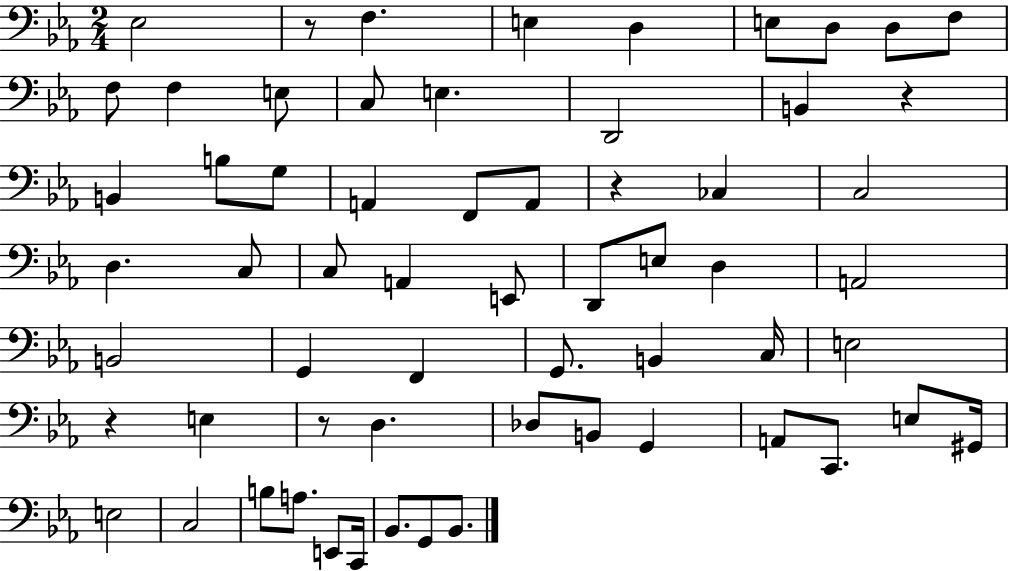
X:1
T:
M:2/4
L:1/8
K:Eb clef=bass
E,4 | z F,3 | =E,2 D,2 | =E, D, D, F, |
F, F,2 =E, | C, =E,3 | D,,4 | =B,,2 z2 |
=B,,2 =B, G, | =A,,2 F,, =A,, | z2 _C,2 | C,4 |
D,3 C, | C, =A,,2 =E,, | D,, =E, D,2 | =A,,4 |
=B,,4 | G,,2 F,,2 | G,,3/2 =B,,2 C,/2 | =E,4 |
z2 =E,2 | z D,3 | _D, =B,, G,,2 | =A,, C,,3/2 =E, ^G,,/2 |
=E,4 | C,4 | =B, =A,3/2 =E,, C,,/2 | B,,3/2 G,, B,,3/2 |]